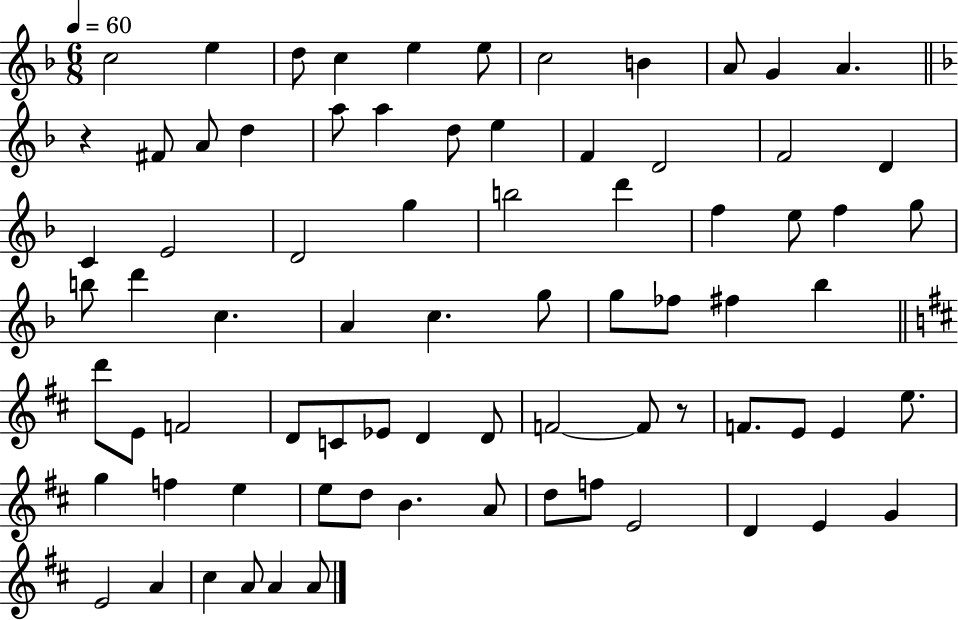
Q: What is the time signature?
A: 6/8